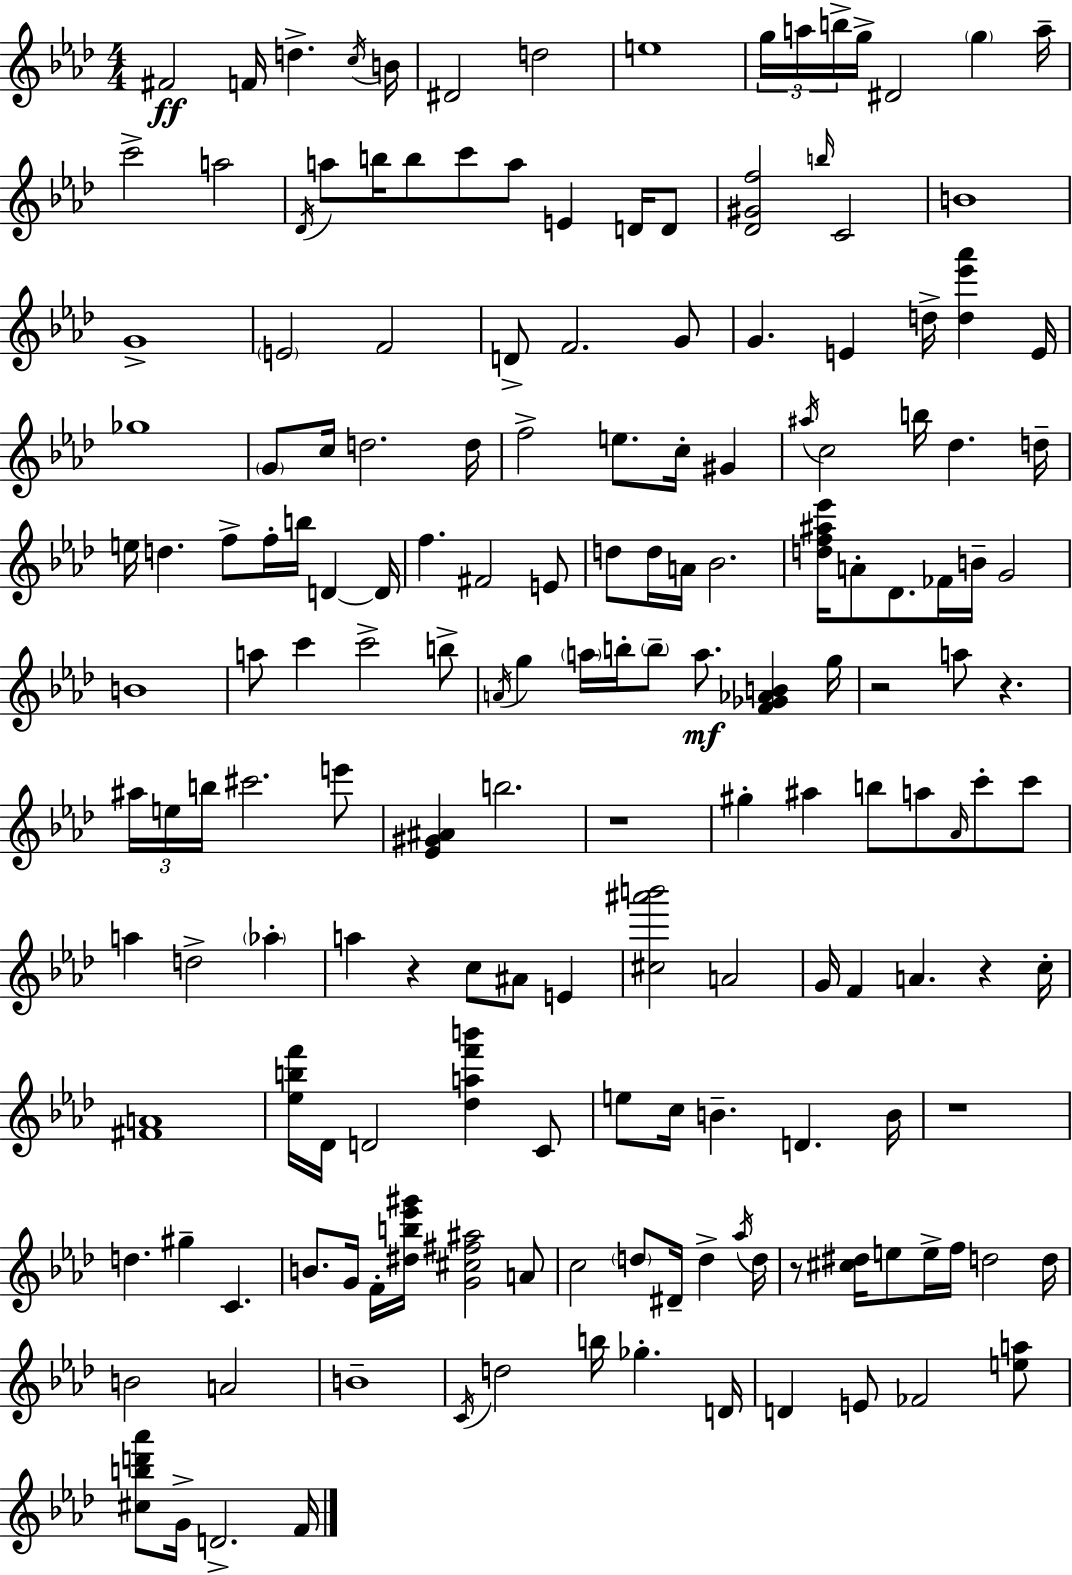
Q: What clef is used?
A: treble